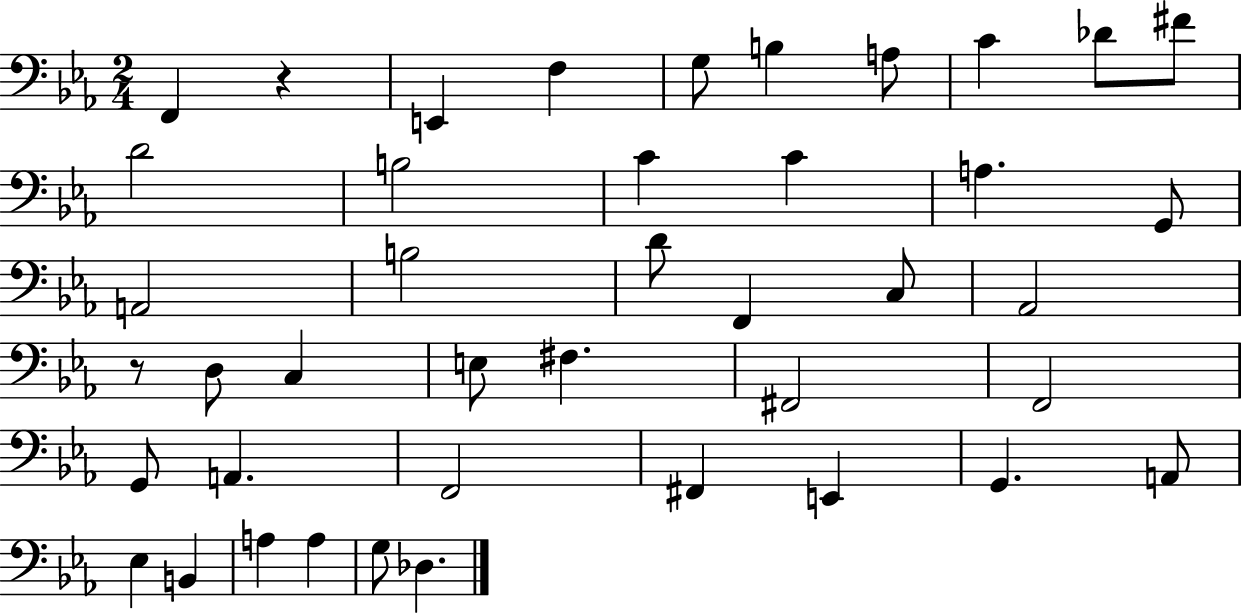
F2/q R/q E2/q F3/q G3/e B3/q A3/e C4/q Db4/e F#4/e D4/h B3/h C4/q C4/q A3/q. G2/e A2/h B3/h D4/e F2/q C3/e Ab2/h R/e D3/e C3/q E3/e F#3/q. F#2/h F2/h G2/e A2/q. F2/h F#2/q E2/q G2/q. A2/e Eb3/q B2/q A3/q A3/q G3/e Db3/q.